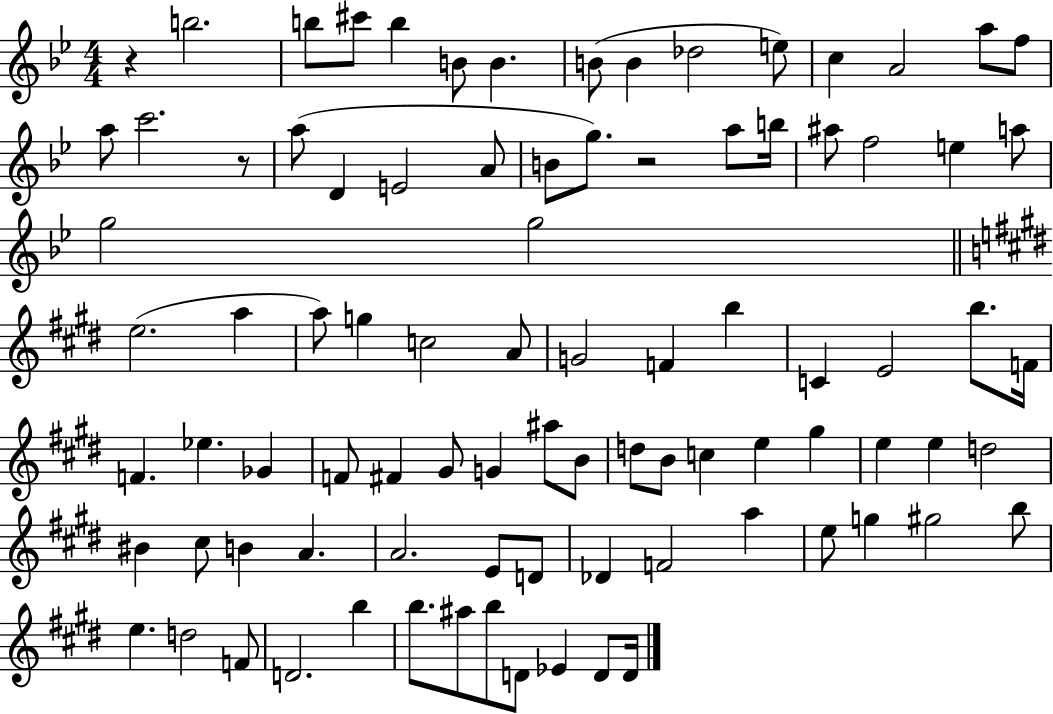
{
  \clef treble
  \numericTimeSignature
  \time 4/4
  \key bes \major
  r4 b''2. | b''8 cis'''8 b''4 b'8 b'4. | b'8( b'4 des''2 e''8) | c''4 a'2 a''8 f''8 | \break a''8 c'''2. r8 | a''8( d'4 e'2 a'8 | b'8 g''8.) r2 a''8 b''16 | ais''8 f''2 e''4 a''8 | \break g''2 g''2 | \bar "||" \break \key e \major e''2.( a''4 | a''8) g''4 c''2 a'8 | g'2 f'4 b''4 | c'4 e'2 b''8. f'16 | \break f'4. ees''4. ges'4 | f'8 fis'4 gis'8 g'4 ais''8 b'8 | d''8 b'8 c''4 e''4 gis''4 | e''4 e''4 d''2 | \break bis'4 cis''8 b'4 a'4. | a'2. e'8 d'8 | des'4 f'2 a''4 | e''8 g''4 gis''2 b''8 | \break e''4. d''2 f'8 | d'2. b''4 | b''8. ais''8 b''8 d'8 ees'4 d'8 d'16 | \bar "|."
}